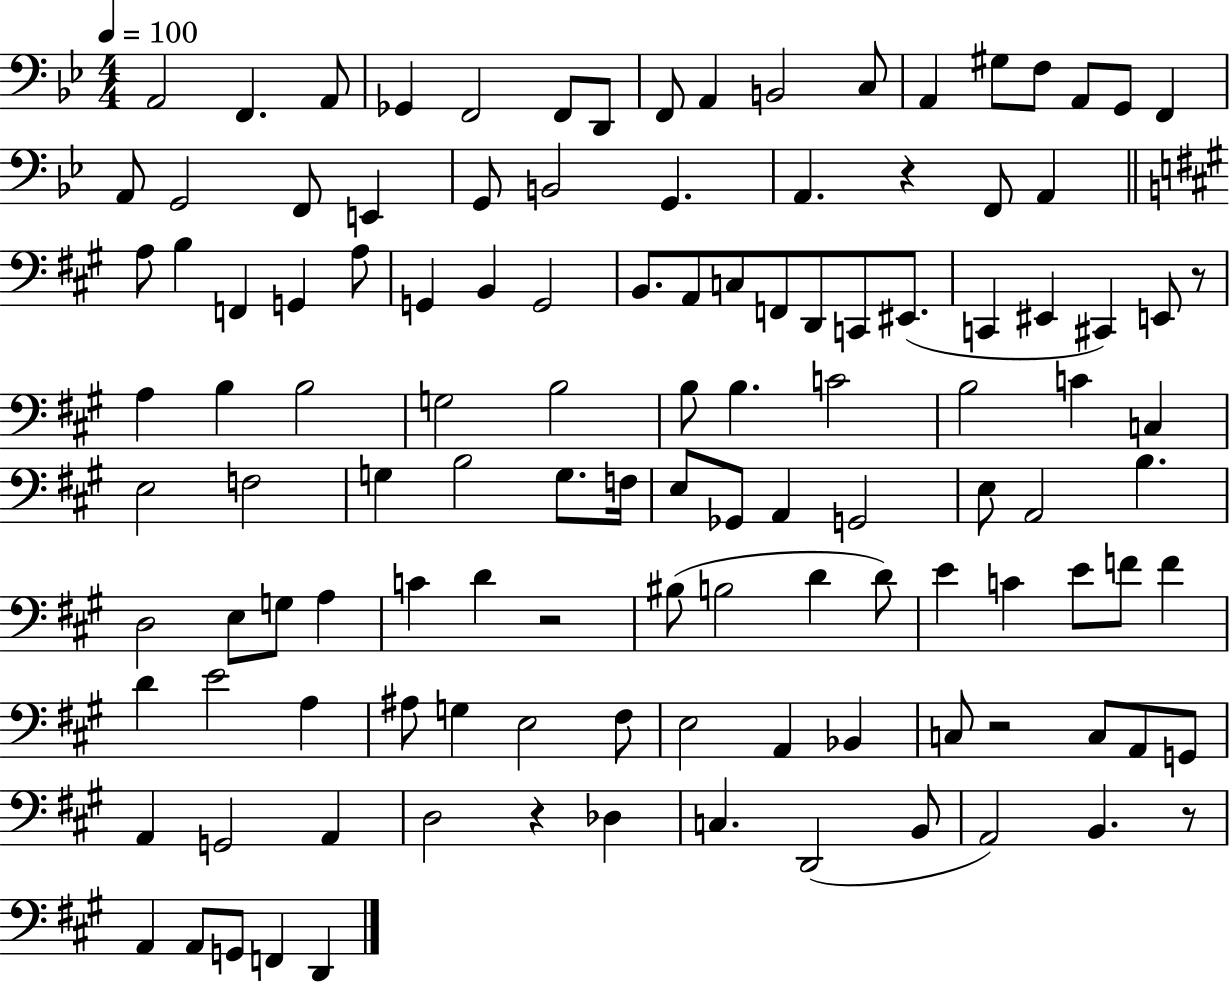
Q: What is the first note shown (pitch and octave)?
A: A2